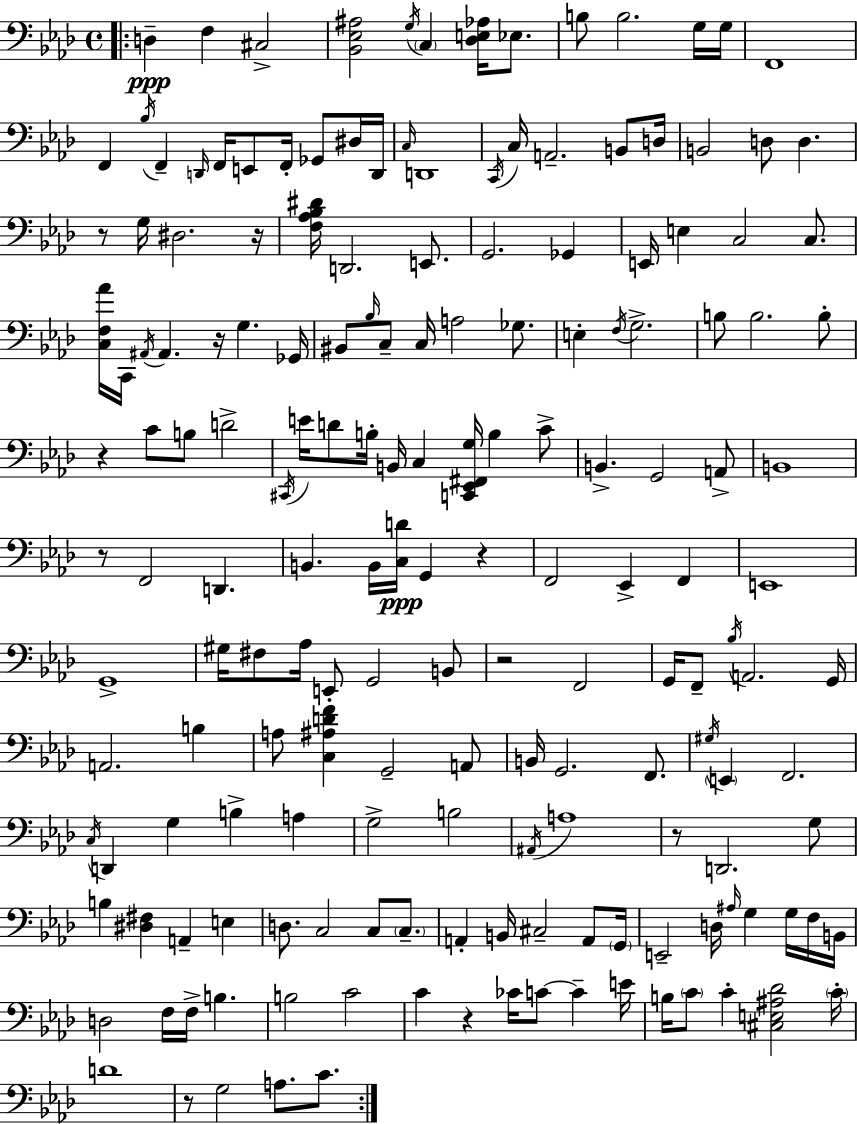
X:1
T:
M:C
L:1/8
K:Ab clef=bass
|: !ppp!!tenuto!=D,2 F,2 !accent!^C,4 | [B,,E,^A,]4 {/G,/2} C,2 [D,=E,_A,]/2 _E,3/2 | =B, =B,6 G,/2 G,/2 | F,,8 |
F,,2 {/B,/2} !tenuto!F,,2 {=D,,/2} F,,/2 =E,, .F,,/2 _G,, ^D,/2 =D,,/2 | {C,/2} =D,,8 | {/C,,/2} C,/2 !tenuto!=A,,6 =B,, =D,/2 | =B,,4 =D, =D,3 |
z G,/2 ^D,6 z/2 | [F,A,B,^D]/2 =D,,6 =E,,3/2 | G,,6 _G,,2 | =E,,/2 =E,2 C,4 C,3/2 |
[C,F,A]/2 C,,/2 {/^A,,/2} ^A,,3 z/2 G,3 _G,,/2 | ^B,, {_B,/2} !tenuto!C, C,/2 =A,4 _G,3/2 | .=E,2 {/F,/2} !accent!G,6 | =B, =B,6 .=B, |
z2 C =B, !accent!=D4 | {/^C,,/2} =E/2 =D .=B,/2 =B,,/2 =C,2 [=C,,_E,,^F,,G,]/2 =B,2 !accent!=C | !accent!=B,,3 G,,4 !accent!=A,, | =B,,8 |
z F,,4 =D,,3 | =B,,3 =B,,/2 !ppp![C,=D]/2 G,,2 z2 | F,,4 !accent!E,,2 F,,2 | =E,,8 |
!accent!G,,8 | ^G,/2 ^F, A,/2 .=E,, =G,,4 =B,, | z4 F,,4 | G,,/2 !tenuto!F,, {/B,/2} =A,,6 G,,/2 |
=A,,6 =B,2 | =A, [C,^A,=DF]2 !tenuto!G,,4 =A,, | =B,,/2 G,,6 F,,3/2 | {/^G,/2} =E,,2 F,,6 |
{/C,/2} =D,,2 G,2 !accent!=B,2 =A,2 | !accent!G,4 =B,4 | {/^A,,/2} =A,8 | z =D,,6 G, |
=B,2 [^D,^F,]2 !tenuto!=A,,2 =E,2 | =D,3/2 C,4 C, !tenuto!C,3/2 | .=A,,2 =B,,/2 !tenuto!^C,4 =A,, G,,/2 | !tenuto!=E,,4 =D,/2 {^A,/2} G,2 G,/2 F,/2 =B,,/2 |
=D,4 F,/2 !accent!F,/2 =B,3 | =B,4 C4 | C2 z2 _C/2 =C- !tenuto!=C2 =E/2 | =B,/2 C .C2 [^C,=E,^A,D]4 .=C/2 |
=D8 | z G,4 =A,3/2 C3/2 :|